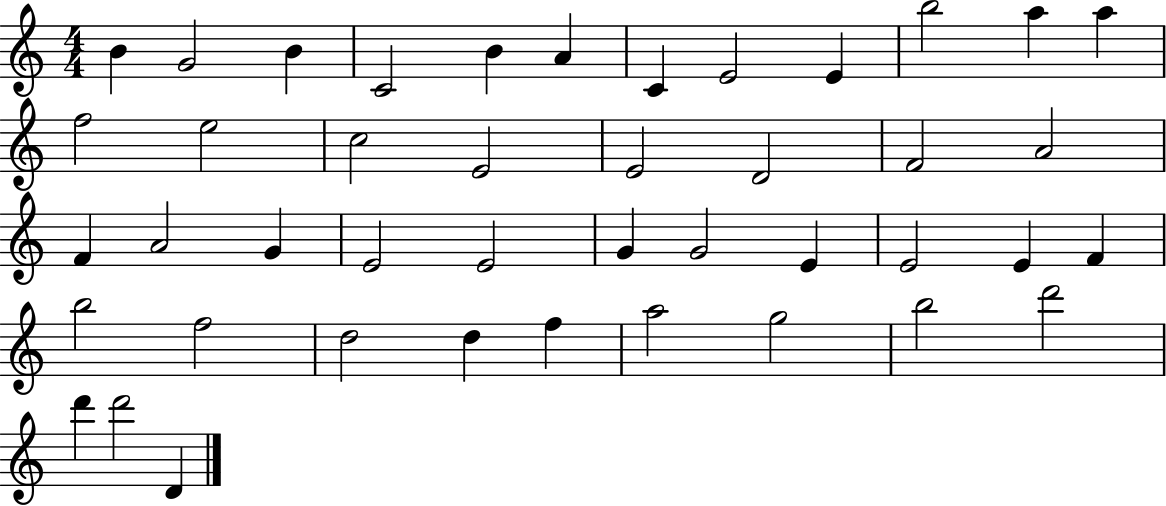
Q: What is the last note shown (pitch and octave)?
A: D4